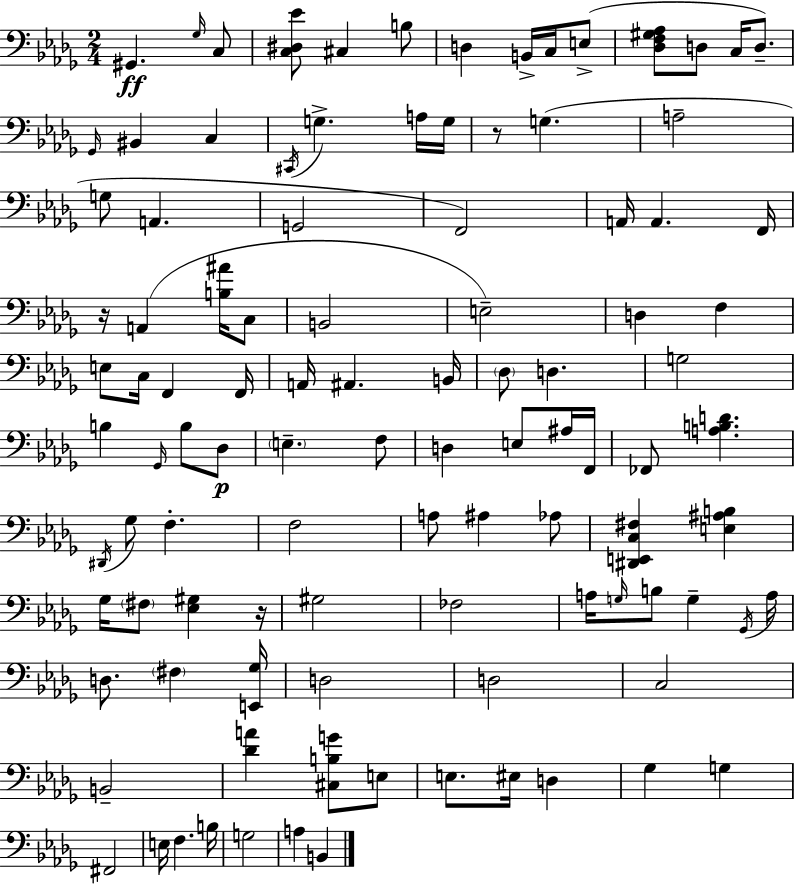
G#2/q. {Gb3/s} C3/e [C3,D#3,Eb4]/e C#3/q B3/e D3/q B2/s C3/s E3/e [Db3,F3,G#3,Ab3]/e D3/e C3/s D3/e. {Gb2/s} B#2/q C3/q {C#2/s} G3/q. A3/s G3/s R/e G3/q. A3/h G3/e A2/q. G2/h F2/h A2/s A2/q. F2/s R/s A2/q [B3,A#4]/s C3/e B2/h E3/h D3/q F3/q E3/e C3/s F2/q F2/s A2/s A#2/q. B2/s Db3/e D3/q. G3/h B3/q {Gb2/s} B3/e Db3/e E3/q. F3/e D3/q E3/e A#3/s F2/s Fb2/e [A3,B3,D4]/q. {D#2/s} Gb3/e F3/q. F3/h A3/e A#3/q Ab3/e [D#2,E2,C3,F#3]/q [E3,A#3,B3]/q Gb3/s F#3/e [Eb3,G#3]/q R/s G#3/h Fb3/h A3/s {G3/s} B3/e G3/q {Gb2/s} A3/s D3/e. F#3/q [E2,Gb3]/s D3/h D3/h C3/h B2/h [Db4,A4]/q [C#3,B3,G4]/e E3/e E3/e. E#3/s D3/q Gb3/q G3/q F#2/h E3/s F3/q. B3/s G3/h A3/q B2/q